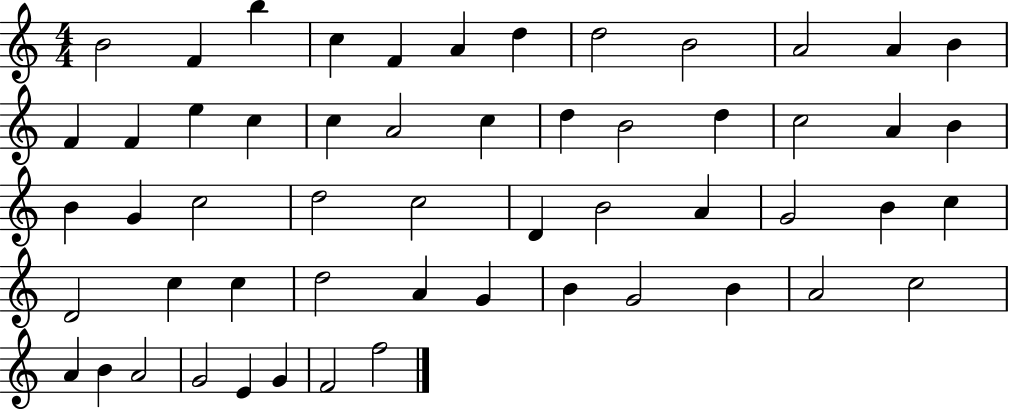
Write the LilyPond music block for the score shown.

{
  \clef treble
  \numericTimeSignature
  \time 4/4
  \key c \major
  b'2 f'4 b''4 | c''4 f'4 a'4 d''4 | d''2 b'2 | a'2 a'4 b'4 | \break f'4 f'4 e''4 c''4 | c''4 a'2 c''4 | d''4 b'2 d''4 | c''2 a'4 b'4 | \break b'4 g'4 c''2 | d''2 c''2 | d'4 b'2 a'4 | g'2 b'4 c''4 | \break d'2 c''4 c''4 | d''2 a'4 g'4 | b'4 g'2 b'4 | a'2 c''2 | \break a'4 b'4 a'2 | g'2 e'4 g'4 | f'2 f''2 | \bar "|."
}